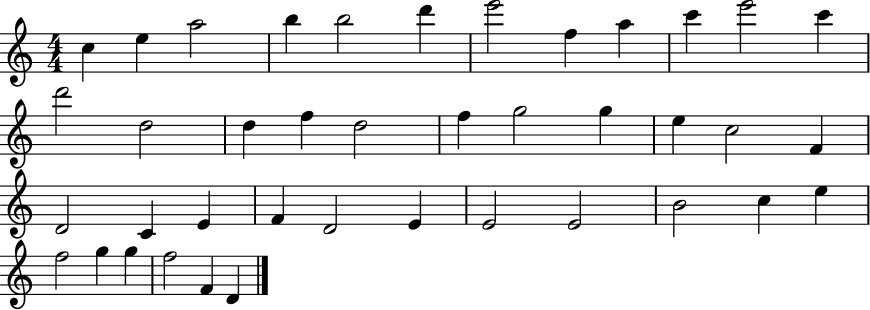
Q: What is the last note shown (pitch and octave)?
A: D4